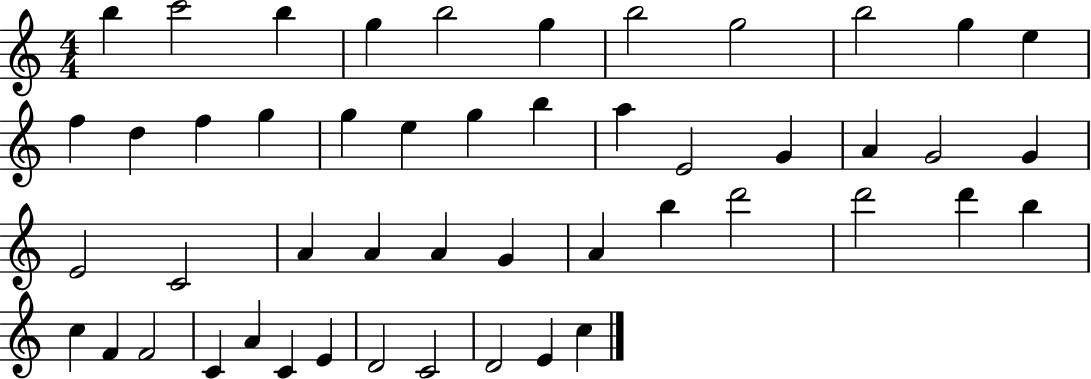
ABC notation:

X:1
T:
M:4/4
L:1/8
K:C
b2 c'4 b2 | g2 b4 g2 | b4 g4 | b4 g2 e2 |
f2 d2 f2 g2 | g2 e2 g2 b2 | a2 E4 G2 | A2 G4 G2 |
E4 C4 | A2 A2 A2 G2 | A2 b2 d'4 | d'4 d'2 b2 |
c2 F2 F4 | C2 A2 C2 E2 | D4 C4 | D4 E2 c2 |]